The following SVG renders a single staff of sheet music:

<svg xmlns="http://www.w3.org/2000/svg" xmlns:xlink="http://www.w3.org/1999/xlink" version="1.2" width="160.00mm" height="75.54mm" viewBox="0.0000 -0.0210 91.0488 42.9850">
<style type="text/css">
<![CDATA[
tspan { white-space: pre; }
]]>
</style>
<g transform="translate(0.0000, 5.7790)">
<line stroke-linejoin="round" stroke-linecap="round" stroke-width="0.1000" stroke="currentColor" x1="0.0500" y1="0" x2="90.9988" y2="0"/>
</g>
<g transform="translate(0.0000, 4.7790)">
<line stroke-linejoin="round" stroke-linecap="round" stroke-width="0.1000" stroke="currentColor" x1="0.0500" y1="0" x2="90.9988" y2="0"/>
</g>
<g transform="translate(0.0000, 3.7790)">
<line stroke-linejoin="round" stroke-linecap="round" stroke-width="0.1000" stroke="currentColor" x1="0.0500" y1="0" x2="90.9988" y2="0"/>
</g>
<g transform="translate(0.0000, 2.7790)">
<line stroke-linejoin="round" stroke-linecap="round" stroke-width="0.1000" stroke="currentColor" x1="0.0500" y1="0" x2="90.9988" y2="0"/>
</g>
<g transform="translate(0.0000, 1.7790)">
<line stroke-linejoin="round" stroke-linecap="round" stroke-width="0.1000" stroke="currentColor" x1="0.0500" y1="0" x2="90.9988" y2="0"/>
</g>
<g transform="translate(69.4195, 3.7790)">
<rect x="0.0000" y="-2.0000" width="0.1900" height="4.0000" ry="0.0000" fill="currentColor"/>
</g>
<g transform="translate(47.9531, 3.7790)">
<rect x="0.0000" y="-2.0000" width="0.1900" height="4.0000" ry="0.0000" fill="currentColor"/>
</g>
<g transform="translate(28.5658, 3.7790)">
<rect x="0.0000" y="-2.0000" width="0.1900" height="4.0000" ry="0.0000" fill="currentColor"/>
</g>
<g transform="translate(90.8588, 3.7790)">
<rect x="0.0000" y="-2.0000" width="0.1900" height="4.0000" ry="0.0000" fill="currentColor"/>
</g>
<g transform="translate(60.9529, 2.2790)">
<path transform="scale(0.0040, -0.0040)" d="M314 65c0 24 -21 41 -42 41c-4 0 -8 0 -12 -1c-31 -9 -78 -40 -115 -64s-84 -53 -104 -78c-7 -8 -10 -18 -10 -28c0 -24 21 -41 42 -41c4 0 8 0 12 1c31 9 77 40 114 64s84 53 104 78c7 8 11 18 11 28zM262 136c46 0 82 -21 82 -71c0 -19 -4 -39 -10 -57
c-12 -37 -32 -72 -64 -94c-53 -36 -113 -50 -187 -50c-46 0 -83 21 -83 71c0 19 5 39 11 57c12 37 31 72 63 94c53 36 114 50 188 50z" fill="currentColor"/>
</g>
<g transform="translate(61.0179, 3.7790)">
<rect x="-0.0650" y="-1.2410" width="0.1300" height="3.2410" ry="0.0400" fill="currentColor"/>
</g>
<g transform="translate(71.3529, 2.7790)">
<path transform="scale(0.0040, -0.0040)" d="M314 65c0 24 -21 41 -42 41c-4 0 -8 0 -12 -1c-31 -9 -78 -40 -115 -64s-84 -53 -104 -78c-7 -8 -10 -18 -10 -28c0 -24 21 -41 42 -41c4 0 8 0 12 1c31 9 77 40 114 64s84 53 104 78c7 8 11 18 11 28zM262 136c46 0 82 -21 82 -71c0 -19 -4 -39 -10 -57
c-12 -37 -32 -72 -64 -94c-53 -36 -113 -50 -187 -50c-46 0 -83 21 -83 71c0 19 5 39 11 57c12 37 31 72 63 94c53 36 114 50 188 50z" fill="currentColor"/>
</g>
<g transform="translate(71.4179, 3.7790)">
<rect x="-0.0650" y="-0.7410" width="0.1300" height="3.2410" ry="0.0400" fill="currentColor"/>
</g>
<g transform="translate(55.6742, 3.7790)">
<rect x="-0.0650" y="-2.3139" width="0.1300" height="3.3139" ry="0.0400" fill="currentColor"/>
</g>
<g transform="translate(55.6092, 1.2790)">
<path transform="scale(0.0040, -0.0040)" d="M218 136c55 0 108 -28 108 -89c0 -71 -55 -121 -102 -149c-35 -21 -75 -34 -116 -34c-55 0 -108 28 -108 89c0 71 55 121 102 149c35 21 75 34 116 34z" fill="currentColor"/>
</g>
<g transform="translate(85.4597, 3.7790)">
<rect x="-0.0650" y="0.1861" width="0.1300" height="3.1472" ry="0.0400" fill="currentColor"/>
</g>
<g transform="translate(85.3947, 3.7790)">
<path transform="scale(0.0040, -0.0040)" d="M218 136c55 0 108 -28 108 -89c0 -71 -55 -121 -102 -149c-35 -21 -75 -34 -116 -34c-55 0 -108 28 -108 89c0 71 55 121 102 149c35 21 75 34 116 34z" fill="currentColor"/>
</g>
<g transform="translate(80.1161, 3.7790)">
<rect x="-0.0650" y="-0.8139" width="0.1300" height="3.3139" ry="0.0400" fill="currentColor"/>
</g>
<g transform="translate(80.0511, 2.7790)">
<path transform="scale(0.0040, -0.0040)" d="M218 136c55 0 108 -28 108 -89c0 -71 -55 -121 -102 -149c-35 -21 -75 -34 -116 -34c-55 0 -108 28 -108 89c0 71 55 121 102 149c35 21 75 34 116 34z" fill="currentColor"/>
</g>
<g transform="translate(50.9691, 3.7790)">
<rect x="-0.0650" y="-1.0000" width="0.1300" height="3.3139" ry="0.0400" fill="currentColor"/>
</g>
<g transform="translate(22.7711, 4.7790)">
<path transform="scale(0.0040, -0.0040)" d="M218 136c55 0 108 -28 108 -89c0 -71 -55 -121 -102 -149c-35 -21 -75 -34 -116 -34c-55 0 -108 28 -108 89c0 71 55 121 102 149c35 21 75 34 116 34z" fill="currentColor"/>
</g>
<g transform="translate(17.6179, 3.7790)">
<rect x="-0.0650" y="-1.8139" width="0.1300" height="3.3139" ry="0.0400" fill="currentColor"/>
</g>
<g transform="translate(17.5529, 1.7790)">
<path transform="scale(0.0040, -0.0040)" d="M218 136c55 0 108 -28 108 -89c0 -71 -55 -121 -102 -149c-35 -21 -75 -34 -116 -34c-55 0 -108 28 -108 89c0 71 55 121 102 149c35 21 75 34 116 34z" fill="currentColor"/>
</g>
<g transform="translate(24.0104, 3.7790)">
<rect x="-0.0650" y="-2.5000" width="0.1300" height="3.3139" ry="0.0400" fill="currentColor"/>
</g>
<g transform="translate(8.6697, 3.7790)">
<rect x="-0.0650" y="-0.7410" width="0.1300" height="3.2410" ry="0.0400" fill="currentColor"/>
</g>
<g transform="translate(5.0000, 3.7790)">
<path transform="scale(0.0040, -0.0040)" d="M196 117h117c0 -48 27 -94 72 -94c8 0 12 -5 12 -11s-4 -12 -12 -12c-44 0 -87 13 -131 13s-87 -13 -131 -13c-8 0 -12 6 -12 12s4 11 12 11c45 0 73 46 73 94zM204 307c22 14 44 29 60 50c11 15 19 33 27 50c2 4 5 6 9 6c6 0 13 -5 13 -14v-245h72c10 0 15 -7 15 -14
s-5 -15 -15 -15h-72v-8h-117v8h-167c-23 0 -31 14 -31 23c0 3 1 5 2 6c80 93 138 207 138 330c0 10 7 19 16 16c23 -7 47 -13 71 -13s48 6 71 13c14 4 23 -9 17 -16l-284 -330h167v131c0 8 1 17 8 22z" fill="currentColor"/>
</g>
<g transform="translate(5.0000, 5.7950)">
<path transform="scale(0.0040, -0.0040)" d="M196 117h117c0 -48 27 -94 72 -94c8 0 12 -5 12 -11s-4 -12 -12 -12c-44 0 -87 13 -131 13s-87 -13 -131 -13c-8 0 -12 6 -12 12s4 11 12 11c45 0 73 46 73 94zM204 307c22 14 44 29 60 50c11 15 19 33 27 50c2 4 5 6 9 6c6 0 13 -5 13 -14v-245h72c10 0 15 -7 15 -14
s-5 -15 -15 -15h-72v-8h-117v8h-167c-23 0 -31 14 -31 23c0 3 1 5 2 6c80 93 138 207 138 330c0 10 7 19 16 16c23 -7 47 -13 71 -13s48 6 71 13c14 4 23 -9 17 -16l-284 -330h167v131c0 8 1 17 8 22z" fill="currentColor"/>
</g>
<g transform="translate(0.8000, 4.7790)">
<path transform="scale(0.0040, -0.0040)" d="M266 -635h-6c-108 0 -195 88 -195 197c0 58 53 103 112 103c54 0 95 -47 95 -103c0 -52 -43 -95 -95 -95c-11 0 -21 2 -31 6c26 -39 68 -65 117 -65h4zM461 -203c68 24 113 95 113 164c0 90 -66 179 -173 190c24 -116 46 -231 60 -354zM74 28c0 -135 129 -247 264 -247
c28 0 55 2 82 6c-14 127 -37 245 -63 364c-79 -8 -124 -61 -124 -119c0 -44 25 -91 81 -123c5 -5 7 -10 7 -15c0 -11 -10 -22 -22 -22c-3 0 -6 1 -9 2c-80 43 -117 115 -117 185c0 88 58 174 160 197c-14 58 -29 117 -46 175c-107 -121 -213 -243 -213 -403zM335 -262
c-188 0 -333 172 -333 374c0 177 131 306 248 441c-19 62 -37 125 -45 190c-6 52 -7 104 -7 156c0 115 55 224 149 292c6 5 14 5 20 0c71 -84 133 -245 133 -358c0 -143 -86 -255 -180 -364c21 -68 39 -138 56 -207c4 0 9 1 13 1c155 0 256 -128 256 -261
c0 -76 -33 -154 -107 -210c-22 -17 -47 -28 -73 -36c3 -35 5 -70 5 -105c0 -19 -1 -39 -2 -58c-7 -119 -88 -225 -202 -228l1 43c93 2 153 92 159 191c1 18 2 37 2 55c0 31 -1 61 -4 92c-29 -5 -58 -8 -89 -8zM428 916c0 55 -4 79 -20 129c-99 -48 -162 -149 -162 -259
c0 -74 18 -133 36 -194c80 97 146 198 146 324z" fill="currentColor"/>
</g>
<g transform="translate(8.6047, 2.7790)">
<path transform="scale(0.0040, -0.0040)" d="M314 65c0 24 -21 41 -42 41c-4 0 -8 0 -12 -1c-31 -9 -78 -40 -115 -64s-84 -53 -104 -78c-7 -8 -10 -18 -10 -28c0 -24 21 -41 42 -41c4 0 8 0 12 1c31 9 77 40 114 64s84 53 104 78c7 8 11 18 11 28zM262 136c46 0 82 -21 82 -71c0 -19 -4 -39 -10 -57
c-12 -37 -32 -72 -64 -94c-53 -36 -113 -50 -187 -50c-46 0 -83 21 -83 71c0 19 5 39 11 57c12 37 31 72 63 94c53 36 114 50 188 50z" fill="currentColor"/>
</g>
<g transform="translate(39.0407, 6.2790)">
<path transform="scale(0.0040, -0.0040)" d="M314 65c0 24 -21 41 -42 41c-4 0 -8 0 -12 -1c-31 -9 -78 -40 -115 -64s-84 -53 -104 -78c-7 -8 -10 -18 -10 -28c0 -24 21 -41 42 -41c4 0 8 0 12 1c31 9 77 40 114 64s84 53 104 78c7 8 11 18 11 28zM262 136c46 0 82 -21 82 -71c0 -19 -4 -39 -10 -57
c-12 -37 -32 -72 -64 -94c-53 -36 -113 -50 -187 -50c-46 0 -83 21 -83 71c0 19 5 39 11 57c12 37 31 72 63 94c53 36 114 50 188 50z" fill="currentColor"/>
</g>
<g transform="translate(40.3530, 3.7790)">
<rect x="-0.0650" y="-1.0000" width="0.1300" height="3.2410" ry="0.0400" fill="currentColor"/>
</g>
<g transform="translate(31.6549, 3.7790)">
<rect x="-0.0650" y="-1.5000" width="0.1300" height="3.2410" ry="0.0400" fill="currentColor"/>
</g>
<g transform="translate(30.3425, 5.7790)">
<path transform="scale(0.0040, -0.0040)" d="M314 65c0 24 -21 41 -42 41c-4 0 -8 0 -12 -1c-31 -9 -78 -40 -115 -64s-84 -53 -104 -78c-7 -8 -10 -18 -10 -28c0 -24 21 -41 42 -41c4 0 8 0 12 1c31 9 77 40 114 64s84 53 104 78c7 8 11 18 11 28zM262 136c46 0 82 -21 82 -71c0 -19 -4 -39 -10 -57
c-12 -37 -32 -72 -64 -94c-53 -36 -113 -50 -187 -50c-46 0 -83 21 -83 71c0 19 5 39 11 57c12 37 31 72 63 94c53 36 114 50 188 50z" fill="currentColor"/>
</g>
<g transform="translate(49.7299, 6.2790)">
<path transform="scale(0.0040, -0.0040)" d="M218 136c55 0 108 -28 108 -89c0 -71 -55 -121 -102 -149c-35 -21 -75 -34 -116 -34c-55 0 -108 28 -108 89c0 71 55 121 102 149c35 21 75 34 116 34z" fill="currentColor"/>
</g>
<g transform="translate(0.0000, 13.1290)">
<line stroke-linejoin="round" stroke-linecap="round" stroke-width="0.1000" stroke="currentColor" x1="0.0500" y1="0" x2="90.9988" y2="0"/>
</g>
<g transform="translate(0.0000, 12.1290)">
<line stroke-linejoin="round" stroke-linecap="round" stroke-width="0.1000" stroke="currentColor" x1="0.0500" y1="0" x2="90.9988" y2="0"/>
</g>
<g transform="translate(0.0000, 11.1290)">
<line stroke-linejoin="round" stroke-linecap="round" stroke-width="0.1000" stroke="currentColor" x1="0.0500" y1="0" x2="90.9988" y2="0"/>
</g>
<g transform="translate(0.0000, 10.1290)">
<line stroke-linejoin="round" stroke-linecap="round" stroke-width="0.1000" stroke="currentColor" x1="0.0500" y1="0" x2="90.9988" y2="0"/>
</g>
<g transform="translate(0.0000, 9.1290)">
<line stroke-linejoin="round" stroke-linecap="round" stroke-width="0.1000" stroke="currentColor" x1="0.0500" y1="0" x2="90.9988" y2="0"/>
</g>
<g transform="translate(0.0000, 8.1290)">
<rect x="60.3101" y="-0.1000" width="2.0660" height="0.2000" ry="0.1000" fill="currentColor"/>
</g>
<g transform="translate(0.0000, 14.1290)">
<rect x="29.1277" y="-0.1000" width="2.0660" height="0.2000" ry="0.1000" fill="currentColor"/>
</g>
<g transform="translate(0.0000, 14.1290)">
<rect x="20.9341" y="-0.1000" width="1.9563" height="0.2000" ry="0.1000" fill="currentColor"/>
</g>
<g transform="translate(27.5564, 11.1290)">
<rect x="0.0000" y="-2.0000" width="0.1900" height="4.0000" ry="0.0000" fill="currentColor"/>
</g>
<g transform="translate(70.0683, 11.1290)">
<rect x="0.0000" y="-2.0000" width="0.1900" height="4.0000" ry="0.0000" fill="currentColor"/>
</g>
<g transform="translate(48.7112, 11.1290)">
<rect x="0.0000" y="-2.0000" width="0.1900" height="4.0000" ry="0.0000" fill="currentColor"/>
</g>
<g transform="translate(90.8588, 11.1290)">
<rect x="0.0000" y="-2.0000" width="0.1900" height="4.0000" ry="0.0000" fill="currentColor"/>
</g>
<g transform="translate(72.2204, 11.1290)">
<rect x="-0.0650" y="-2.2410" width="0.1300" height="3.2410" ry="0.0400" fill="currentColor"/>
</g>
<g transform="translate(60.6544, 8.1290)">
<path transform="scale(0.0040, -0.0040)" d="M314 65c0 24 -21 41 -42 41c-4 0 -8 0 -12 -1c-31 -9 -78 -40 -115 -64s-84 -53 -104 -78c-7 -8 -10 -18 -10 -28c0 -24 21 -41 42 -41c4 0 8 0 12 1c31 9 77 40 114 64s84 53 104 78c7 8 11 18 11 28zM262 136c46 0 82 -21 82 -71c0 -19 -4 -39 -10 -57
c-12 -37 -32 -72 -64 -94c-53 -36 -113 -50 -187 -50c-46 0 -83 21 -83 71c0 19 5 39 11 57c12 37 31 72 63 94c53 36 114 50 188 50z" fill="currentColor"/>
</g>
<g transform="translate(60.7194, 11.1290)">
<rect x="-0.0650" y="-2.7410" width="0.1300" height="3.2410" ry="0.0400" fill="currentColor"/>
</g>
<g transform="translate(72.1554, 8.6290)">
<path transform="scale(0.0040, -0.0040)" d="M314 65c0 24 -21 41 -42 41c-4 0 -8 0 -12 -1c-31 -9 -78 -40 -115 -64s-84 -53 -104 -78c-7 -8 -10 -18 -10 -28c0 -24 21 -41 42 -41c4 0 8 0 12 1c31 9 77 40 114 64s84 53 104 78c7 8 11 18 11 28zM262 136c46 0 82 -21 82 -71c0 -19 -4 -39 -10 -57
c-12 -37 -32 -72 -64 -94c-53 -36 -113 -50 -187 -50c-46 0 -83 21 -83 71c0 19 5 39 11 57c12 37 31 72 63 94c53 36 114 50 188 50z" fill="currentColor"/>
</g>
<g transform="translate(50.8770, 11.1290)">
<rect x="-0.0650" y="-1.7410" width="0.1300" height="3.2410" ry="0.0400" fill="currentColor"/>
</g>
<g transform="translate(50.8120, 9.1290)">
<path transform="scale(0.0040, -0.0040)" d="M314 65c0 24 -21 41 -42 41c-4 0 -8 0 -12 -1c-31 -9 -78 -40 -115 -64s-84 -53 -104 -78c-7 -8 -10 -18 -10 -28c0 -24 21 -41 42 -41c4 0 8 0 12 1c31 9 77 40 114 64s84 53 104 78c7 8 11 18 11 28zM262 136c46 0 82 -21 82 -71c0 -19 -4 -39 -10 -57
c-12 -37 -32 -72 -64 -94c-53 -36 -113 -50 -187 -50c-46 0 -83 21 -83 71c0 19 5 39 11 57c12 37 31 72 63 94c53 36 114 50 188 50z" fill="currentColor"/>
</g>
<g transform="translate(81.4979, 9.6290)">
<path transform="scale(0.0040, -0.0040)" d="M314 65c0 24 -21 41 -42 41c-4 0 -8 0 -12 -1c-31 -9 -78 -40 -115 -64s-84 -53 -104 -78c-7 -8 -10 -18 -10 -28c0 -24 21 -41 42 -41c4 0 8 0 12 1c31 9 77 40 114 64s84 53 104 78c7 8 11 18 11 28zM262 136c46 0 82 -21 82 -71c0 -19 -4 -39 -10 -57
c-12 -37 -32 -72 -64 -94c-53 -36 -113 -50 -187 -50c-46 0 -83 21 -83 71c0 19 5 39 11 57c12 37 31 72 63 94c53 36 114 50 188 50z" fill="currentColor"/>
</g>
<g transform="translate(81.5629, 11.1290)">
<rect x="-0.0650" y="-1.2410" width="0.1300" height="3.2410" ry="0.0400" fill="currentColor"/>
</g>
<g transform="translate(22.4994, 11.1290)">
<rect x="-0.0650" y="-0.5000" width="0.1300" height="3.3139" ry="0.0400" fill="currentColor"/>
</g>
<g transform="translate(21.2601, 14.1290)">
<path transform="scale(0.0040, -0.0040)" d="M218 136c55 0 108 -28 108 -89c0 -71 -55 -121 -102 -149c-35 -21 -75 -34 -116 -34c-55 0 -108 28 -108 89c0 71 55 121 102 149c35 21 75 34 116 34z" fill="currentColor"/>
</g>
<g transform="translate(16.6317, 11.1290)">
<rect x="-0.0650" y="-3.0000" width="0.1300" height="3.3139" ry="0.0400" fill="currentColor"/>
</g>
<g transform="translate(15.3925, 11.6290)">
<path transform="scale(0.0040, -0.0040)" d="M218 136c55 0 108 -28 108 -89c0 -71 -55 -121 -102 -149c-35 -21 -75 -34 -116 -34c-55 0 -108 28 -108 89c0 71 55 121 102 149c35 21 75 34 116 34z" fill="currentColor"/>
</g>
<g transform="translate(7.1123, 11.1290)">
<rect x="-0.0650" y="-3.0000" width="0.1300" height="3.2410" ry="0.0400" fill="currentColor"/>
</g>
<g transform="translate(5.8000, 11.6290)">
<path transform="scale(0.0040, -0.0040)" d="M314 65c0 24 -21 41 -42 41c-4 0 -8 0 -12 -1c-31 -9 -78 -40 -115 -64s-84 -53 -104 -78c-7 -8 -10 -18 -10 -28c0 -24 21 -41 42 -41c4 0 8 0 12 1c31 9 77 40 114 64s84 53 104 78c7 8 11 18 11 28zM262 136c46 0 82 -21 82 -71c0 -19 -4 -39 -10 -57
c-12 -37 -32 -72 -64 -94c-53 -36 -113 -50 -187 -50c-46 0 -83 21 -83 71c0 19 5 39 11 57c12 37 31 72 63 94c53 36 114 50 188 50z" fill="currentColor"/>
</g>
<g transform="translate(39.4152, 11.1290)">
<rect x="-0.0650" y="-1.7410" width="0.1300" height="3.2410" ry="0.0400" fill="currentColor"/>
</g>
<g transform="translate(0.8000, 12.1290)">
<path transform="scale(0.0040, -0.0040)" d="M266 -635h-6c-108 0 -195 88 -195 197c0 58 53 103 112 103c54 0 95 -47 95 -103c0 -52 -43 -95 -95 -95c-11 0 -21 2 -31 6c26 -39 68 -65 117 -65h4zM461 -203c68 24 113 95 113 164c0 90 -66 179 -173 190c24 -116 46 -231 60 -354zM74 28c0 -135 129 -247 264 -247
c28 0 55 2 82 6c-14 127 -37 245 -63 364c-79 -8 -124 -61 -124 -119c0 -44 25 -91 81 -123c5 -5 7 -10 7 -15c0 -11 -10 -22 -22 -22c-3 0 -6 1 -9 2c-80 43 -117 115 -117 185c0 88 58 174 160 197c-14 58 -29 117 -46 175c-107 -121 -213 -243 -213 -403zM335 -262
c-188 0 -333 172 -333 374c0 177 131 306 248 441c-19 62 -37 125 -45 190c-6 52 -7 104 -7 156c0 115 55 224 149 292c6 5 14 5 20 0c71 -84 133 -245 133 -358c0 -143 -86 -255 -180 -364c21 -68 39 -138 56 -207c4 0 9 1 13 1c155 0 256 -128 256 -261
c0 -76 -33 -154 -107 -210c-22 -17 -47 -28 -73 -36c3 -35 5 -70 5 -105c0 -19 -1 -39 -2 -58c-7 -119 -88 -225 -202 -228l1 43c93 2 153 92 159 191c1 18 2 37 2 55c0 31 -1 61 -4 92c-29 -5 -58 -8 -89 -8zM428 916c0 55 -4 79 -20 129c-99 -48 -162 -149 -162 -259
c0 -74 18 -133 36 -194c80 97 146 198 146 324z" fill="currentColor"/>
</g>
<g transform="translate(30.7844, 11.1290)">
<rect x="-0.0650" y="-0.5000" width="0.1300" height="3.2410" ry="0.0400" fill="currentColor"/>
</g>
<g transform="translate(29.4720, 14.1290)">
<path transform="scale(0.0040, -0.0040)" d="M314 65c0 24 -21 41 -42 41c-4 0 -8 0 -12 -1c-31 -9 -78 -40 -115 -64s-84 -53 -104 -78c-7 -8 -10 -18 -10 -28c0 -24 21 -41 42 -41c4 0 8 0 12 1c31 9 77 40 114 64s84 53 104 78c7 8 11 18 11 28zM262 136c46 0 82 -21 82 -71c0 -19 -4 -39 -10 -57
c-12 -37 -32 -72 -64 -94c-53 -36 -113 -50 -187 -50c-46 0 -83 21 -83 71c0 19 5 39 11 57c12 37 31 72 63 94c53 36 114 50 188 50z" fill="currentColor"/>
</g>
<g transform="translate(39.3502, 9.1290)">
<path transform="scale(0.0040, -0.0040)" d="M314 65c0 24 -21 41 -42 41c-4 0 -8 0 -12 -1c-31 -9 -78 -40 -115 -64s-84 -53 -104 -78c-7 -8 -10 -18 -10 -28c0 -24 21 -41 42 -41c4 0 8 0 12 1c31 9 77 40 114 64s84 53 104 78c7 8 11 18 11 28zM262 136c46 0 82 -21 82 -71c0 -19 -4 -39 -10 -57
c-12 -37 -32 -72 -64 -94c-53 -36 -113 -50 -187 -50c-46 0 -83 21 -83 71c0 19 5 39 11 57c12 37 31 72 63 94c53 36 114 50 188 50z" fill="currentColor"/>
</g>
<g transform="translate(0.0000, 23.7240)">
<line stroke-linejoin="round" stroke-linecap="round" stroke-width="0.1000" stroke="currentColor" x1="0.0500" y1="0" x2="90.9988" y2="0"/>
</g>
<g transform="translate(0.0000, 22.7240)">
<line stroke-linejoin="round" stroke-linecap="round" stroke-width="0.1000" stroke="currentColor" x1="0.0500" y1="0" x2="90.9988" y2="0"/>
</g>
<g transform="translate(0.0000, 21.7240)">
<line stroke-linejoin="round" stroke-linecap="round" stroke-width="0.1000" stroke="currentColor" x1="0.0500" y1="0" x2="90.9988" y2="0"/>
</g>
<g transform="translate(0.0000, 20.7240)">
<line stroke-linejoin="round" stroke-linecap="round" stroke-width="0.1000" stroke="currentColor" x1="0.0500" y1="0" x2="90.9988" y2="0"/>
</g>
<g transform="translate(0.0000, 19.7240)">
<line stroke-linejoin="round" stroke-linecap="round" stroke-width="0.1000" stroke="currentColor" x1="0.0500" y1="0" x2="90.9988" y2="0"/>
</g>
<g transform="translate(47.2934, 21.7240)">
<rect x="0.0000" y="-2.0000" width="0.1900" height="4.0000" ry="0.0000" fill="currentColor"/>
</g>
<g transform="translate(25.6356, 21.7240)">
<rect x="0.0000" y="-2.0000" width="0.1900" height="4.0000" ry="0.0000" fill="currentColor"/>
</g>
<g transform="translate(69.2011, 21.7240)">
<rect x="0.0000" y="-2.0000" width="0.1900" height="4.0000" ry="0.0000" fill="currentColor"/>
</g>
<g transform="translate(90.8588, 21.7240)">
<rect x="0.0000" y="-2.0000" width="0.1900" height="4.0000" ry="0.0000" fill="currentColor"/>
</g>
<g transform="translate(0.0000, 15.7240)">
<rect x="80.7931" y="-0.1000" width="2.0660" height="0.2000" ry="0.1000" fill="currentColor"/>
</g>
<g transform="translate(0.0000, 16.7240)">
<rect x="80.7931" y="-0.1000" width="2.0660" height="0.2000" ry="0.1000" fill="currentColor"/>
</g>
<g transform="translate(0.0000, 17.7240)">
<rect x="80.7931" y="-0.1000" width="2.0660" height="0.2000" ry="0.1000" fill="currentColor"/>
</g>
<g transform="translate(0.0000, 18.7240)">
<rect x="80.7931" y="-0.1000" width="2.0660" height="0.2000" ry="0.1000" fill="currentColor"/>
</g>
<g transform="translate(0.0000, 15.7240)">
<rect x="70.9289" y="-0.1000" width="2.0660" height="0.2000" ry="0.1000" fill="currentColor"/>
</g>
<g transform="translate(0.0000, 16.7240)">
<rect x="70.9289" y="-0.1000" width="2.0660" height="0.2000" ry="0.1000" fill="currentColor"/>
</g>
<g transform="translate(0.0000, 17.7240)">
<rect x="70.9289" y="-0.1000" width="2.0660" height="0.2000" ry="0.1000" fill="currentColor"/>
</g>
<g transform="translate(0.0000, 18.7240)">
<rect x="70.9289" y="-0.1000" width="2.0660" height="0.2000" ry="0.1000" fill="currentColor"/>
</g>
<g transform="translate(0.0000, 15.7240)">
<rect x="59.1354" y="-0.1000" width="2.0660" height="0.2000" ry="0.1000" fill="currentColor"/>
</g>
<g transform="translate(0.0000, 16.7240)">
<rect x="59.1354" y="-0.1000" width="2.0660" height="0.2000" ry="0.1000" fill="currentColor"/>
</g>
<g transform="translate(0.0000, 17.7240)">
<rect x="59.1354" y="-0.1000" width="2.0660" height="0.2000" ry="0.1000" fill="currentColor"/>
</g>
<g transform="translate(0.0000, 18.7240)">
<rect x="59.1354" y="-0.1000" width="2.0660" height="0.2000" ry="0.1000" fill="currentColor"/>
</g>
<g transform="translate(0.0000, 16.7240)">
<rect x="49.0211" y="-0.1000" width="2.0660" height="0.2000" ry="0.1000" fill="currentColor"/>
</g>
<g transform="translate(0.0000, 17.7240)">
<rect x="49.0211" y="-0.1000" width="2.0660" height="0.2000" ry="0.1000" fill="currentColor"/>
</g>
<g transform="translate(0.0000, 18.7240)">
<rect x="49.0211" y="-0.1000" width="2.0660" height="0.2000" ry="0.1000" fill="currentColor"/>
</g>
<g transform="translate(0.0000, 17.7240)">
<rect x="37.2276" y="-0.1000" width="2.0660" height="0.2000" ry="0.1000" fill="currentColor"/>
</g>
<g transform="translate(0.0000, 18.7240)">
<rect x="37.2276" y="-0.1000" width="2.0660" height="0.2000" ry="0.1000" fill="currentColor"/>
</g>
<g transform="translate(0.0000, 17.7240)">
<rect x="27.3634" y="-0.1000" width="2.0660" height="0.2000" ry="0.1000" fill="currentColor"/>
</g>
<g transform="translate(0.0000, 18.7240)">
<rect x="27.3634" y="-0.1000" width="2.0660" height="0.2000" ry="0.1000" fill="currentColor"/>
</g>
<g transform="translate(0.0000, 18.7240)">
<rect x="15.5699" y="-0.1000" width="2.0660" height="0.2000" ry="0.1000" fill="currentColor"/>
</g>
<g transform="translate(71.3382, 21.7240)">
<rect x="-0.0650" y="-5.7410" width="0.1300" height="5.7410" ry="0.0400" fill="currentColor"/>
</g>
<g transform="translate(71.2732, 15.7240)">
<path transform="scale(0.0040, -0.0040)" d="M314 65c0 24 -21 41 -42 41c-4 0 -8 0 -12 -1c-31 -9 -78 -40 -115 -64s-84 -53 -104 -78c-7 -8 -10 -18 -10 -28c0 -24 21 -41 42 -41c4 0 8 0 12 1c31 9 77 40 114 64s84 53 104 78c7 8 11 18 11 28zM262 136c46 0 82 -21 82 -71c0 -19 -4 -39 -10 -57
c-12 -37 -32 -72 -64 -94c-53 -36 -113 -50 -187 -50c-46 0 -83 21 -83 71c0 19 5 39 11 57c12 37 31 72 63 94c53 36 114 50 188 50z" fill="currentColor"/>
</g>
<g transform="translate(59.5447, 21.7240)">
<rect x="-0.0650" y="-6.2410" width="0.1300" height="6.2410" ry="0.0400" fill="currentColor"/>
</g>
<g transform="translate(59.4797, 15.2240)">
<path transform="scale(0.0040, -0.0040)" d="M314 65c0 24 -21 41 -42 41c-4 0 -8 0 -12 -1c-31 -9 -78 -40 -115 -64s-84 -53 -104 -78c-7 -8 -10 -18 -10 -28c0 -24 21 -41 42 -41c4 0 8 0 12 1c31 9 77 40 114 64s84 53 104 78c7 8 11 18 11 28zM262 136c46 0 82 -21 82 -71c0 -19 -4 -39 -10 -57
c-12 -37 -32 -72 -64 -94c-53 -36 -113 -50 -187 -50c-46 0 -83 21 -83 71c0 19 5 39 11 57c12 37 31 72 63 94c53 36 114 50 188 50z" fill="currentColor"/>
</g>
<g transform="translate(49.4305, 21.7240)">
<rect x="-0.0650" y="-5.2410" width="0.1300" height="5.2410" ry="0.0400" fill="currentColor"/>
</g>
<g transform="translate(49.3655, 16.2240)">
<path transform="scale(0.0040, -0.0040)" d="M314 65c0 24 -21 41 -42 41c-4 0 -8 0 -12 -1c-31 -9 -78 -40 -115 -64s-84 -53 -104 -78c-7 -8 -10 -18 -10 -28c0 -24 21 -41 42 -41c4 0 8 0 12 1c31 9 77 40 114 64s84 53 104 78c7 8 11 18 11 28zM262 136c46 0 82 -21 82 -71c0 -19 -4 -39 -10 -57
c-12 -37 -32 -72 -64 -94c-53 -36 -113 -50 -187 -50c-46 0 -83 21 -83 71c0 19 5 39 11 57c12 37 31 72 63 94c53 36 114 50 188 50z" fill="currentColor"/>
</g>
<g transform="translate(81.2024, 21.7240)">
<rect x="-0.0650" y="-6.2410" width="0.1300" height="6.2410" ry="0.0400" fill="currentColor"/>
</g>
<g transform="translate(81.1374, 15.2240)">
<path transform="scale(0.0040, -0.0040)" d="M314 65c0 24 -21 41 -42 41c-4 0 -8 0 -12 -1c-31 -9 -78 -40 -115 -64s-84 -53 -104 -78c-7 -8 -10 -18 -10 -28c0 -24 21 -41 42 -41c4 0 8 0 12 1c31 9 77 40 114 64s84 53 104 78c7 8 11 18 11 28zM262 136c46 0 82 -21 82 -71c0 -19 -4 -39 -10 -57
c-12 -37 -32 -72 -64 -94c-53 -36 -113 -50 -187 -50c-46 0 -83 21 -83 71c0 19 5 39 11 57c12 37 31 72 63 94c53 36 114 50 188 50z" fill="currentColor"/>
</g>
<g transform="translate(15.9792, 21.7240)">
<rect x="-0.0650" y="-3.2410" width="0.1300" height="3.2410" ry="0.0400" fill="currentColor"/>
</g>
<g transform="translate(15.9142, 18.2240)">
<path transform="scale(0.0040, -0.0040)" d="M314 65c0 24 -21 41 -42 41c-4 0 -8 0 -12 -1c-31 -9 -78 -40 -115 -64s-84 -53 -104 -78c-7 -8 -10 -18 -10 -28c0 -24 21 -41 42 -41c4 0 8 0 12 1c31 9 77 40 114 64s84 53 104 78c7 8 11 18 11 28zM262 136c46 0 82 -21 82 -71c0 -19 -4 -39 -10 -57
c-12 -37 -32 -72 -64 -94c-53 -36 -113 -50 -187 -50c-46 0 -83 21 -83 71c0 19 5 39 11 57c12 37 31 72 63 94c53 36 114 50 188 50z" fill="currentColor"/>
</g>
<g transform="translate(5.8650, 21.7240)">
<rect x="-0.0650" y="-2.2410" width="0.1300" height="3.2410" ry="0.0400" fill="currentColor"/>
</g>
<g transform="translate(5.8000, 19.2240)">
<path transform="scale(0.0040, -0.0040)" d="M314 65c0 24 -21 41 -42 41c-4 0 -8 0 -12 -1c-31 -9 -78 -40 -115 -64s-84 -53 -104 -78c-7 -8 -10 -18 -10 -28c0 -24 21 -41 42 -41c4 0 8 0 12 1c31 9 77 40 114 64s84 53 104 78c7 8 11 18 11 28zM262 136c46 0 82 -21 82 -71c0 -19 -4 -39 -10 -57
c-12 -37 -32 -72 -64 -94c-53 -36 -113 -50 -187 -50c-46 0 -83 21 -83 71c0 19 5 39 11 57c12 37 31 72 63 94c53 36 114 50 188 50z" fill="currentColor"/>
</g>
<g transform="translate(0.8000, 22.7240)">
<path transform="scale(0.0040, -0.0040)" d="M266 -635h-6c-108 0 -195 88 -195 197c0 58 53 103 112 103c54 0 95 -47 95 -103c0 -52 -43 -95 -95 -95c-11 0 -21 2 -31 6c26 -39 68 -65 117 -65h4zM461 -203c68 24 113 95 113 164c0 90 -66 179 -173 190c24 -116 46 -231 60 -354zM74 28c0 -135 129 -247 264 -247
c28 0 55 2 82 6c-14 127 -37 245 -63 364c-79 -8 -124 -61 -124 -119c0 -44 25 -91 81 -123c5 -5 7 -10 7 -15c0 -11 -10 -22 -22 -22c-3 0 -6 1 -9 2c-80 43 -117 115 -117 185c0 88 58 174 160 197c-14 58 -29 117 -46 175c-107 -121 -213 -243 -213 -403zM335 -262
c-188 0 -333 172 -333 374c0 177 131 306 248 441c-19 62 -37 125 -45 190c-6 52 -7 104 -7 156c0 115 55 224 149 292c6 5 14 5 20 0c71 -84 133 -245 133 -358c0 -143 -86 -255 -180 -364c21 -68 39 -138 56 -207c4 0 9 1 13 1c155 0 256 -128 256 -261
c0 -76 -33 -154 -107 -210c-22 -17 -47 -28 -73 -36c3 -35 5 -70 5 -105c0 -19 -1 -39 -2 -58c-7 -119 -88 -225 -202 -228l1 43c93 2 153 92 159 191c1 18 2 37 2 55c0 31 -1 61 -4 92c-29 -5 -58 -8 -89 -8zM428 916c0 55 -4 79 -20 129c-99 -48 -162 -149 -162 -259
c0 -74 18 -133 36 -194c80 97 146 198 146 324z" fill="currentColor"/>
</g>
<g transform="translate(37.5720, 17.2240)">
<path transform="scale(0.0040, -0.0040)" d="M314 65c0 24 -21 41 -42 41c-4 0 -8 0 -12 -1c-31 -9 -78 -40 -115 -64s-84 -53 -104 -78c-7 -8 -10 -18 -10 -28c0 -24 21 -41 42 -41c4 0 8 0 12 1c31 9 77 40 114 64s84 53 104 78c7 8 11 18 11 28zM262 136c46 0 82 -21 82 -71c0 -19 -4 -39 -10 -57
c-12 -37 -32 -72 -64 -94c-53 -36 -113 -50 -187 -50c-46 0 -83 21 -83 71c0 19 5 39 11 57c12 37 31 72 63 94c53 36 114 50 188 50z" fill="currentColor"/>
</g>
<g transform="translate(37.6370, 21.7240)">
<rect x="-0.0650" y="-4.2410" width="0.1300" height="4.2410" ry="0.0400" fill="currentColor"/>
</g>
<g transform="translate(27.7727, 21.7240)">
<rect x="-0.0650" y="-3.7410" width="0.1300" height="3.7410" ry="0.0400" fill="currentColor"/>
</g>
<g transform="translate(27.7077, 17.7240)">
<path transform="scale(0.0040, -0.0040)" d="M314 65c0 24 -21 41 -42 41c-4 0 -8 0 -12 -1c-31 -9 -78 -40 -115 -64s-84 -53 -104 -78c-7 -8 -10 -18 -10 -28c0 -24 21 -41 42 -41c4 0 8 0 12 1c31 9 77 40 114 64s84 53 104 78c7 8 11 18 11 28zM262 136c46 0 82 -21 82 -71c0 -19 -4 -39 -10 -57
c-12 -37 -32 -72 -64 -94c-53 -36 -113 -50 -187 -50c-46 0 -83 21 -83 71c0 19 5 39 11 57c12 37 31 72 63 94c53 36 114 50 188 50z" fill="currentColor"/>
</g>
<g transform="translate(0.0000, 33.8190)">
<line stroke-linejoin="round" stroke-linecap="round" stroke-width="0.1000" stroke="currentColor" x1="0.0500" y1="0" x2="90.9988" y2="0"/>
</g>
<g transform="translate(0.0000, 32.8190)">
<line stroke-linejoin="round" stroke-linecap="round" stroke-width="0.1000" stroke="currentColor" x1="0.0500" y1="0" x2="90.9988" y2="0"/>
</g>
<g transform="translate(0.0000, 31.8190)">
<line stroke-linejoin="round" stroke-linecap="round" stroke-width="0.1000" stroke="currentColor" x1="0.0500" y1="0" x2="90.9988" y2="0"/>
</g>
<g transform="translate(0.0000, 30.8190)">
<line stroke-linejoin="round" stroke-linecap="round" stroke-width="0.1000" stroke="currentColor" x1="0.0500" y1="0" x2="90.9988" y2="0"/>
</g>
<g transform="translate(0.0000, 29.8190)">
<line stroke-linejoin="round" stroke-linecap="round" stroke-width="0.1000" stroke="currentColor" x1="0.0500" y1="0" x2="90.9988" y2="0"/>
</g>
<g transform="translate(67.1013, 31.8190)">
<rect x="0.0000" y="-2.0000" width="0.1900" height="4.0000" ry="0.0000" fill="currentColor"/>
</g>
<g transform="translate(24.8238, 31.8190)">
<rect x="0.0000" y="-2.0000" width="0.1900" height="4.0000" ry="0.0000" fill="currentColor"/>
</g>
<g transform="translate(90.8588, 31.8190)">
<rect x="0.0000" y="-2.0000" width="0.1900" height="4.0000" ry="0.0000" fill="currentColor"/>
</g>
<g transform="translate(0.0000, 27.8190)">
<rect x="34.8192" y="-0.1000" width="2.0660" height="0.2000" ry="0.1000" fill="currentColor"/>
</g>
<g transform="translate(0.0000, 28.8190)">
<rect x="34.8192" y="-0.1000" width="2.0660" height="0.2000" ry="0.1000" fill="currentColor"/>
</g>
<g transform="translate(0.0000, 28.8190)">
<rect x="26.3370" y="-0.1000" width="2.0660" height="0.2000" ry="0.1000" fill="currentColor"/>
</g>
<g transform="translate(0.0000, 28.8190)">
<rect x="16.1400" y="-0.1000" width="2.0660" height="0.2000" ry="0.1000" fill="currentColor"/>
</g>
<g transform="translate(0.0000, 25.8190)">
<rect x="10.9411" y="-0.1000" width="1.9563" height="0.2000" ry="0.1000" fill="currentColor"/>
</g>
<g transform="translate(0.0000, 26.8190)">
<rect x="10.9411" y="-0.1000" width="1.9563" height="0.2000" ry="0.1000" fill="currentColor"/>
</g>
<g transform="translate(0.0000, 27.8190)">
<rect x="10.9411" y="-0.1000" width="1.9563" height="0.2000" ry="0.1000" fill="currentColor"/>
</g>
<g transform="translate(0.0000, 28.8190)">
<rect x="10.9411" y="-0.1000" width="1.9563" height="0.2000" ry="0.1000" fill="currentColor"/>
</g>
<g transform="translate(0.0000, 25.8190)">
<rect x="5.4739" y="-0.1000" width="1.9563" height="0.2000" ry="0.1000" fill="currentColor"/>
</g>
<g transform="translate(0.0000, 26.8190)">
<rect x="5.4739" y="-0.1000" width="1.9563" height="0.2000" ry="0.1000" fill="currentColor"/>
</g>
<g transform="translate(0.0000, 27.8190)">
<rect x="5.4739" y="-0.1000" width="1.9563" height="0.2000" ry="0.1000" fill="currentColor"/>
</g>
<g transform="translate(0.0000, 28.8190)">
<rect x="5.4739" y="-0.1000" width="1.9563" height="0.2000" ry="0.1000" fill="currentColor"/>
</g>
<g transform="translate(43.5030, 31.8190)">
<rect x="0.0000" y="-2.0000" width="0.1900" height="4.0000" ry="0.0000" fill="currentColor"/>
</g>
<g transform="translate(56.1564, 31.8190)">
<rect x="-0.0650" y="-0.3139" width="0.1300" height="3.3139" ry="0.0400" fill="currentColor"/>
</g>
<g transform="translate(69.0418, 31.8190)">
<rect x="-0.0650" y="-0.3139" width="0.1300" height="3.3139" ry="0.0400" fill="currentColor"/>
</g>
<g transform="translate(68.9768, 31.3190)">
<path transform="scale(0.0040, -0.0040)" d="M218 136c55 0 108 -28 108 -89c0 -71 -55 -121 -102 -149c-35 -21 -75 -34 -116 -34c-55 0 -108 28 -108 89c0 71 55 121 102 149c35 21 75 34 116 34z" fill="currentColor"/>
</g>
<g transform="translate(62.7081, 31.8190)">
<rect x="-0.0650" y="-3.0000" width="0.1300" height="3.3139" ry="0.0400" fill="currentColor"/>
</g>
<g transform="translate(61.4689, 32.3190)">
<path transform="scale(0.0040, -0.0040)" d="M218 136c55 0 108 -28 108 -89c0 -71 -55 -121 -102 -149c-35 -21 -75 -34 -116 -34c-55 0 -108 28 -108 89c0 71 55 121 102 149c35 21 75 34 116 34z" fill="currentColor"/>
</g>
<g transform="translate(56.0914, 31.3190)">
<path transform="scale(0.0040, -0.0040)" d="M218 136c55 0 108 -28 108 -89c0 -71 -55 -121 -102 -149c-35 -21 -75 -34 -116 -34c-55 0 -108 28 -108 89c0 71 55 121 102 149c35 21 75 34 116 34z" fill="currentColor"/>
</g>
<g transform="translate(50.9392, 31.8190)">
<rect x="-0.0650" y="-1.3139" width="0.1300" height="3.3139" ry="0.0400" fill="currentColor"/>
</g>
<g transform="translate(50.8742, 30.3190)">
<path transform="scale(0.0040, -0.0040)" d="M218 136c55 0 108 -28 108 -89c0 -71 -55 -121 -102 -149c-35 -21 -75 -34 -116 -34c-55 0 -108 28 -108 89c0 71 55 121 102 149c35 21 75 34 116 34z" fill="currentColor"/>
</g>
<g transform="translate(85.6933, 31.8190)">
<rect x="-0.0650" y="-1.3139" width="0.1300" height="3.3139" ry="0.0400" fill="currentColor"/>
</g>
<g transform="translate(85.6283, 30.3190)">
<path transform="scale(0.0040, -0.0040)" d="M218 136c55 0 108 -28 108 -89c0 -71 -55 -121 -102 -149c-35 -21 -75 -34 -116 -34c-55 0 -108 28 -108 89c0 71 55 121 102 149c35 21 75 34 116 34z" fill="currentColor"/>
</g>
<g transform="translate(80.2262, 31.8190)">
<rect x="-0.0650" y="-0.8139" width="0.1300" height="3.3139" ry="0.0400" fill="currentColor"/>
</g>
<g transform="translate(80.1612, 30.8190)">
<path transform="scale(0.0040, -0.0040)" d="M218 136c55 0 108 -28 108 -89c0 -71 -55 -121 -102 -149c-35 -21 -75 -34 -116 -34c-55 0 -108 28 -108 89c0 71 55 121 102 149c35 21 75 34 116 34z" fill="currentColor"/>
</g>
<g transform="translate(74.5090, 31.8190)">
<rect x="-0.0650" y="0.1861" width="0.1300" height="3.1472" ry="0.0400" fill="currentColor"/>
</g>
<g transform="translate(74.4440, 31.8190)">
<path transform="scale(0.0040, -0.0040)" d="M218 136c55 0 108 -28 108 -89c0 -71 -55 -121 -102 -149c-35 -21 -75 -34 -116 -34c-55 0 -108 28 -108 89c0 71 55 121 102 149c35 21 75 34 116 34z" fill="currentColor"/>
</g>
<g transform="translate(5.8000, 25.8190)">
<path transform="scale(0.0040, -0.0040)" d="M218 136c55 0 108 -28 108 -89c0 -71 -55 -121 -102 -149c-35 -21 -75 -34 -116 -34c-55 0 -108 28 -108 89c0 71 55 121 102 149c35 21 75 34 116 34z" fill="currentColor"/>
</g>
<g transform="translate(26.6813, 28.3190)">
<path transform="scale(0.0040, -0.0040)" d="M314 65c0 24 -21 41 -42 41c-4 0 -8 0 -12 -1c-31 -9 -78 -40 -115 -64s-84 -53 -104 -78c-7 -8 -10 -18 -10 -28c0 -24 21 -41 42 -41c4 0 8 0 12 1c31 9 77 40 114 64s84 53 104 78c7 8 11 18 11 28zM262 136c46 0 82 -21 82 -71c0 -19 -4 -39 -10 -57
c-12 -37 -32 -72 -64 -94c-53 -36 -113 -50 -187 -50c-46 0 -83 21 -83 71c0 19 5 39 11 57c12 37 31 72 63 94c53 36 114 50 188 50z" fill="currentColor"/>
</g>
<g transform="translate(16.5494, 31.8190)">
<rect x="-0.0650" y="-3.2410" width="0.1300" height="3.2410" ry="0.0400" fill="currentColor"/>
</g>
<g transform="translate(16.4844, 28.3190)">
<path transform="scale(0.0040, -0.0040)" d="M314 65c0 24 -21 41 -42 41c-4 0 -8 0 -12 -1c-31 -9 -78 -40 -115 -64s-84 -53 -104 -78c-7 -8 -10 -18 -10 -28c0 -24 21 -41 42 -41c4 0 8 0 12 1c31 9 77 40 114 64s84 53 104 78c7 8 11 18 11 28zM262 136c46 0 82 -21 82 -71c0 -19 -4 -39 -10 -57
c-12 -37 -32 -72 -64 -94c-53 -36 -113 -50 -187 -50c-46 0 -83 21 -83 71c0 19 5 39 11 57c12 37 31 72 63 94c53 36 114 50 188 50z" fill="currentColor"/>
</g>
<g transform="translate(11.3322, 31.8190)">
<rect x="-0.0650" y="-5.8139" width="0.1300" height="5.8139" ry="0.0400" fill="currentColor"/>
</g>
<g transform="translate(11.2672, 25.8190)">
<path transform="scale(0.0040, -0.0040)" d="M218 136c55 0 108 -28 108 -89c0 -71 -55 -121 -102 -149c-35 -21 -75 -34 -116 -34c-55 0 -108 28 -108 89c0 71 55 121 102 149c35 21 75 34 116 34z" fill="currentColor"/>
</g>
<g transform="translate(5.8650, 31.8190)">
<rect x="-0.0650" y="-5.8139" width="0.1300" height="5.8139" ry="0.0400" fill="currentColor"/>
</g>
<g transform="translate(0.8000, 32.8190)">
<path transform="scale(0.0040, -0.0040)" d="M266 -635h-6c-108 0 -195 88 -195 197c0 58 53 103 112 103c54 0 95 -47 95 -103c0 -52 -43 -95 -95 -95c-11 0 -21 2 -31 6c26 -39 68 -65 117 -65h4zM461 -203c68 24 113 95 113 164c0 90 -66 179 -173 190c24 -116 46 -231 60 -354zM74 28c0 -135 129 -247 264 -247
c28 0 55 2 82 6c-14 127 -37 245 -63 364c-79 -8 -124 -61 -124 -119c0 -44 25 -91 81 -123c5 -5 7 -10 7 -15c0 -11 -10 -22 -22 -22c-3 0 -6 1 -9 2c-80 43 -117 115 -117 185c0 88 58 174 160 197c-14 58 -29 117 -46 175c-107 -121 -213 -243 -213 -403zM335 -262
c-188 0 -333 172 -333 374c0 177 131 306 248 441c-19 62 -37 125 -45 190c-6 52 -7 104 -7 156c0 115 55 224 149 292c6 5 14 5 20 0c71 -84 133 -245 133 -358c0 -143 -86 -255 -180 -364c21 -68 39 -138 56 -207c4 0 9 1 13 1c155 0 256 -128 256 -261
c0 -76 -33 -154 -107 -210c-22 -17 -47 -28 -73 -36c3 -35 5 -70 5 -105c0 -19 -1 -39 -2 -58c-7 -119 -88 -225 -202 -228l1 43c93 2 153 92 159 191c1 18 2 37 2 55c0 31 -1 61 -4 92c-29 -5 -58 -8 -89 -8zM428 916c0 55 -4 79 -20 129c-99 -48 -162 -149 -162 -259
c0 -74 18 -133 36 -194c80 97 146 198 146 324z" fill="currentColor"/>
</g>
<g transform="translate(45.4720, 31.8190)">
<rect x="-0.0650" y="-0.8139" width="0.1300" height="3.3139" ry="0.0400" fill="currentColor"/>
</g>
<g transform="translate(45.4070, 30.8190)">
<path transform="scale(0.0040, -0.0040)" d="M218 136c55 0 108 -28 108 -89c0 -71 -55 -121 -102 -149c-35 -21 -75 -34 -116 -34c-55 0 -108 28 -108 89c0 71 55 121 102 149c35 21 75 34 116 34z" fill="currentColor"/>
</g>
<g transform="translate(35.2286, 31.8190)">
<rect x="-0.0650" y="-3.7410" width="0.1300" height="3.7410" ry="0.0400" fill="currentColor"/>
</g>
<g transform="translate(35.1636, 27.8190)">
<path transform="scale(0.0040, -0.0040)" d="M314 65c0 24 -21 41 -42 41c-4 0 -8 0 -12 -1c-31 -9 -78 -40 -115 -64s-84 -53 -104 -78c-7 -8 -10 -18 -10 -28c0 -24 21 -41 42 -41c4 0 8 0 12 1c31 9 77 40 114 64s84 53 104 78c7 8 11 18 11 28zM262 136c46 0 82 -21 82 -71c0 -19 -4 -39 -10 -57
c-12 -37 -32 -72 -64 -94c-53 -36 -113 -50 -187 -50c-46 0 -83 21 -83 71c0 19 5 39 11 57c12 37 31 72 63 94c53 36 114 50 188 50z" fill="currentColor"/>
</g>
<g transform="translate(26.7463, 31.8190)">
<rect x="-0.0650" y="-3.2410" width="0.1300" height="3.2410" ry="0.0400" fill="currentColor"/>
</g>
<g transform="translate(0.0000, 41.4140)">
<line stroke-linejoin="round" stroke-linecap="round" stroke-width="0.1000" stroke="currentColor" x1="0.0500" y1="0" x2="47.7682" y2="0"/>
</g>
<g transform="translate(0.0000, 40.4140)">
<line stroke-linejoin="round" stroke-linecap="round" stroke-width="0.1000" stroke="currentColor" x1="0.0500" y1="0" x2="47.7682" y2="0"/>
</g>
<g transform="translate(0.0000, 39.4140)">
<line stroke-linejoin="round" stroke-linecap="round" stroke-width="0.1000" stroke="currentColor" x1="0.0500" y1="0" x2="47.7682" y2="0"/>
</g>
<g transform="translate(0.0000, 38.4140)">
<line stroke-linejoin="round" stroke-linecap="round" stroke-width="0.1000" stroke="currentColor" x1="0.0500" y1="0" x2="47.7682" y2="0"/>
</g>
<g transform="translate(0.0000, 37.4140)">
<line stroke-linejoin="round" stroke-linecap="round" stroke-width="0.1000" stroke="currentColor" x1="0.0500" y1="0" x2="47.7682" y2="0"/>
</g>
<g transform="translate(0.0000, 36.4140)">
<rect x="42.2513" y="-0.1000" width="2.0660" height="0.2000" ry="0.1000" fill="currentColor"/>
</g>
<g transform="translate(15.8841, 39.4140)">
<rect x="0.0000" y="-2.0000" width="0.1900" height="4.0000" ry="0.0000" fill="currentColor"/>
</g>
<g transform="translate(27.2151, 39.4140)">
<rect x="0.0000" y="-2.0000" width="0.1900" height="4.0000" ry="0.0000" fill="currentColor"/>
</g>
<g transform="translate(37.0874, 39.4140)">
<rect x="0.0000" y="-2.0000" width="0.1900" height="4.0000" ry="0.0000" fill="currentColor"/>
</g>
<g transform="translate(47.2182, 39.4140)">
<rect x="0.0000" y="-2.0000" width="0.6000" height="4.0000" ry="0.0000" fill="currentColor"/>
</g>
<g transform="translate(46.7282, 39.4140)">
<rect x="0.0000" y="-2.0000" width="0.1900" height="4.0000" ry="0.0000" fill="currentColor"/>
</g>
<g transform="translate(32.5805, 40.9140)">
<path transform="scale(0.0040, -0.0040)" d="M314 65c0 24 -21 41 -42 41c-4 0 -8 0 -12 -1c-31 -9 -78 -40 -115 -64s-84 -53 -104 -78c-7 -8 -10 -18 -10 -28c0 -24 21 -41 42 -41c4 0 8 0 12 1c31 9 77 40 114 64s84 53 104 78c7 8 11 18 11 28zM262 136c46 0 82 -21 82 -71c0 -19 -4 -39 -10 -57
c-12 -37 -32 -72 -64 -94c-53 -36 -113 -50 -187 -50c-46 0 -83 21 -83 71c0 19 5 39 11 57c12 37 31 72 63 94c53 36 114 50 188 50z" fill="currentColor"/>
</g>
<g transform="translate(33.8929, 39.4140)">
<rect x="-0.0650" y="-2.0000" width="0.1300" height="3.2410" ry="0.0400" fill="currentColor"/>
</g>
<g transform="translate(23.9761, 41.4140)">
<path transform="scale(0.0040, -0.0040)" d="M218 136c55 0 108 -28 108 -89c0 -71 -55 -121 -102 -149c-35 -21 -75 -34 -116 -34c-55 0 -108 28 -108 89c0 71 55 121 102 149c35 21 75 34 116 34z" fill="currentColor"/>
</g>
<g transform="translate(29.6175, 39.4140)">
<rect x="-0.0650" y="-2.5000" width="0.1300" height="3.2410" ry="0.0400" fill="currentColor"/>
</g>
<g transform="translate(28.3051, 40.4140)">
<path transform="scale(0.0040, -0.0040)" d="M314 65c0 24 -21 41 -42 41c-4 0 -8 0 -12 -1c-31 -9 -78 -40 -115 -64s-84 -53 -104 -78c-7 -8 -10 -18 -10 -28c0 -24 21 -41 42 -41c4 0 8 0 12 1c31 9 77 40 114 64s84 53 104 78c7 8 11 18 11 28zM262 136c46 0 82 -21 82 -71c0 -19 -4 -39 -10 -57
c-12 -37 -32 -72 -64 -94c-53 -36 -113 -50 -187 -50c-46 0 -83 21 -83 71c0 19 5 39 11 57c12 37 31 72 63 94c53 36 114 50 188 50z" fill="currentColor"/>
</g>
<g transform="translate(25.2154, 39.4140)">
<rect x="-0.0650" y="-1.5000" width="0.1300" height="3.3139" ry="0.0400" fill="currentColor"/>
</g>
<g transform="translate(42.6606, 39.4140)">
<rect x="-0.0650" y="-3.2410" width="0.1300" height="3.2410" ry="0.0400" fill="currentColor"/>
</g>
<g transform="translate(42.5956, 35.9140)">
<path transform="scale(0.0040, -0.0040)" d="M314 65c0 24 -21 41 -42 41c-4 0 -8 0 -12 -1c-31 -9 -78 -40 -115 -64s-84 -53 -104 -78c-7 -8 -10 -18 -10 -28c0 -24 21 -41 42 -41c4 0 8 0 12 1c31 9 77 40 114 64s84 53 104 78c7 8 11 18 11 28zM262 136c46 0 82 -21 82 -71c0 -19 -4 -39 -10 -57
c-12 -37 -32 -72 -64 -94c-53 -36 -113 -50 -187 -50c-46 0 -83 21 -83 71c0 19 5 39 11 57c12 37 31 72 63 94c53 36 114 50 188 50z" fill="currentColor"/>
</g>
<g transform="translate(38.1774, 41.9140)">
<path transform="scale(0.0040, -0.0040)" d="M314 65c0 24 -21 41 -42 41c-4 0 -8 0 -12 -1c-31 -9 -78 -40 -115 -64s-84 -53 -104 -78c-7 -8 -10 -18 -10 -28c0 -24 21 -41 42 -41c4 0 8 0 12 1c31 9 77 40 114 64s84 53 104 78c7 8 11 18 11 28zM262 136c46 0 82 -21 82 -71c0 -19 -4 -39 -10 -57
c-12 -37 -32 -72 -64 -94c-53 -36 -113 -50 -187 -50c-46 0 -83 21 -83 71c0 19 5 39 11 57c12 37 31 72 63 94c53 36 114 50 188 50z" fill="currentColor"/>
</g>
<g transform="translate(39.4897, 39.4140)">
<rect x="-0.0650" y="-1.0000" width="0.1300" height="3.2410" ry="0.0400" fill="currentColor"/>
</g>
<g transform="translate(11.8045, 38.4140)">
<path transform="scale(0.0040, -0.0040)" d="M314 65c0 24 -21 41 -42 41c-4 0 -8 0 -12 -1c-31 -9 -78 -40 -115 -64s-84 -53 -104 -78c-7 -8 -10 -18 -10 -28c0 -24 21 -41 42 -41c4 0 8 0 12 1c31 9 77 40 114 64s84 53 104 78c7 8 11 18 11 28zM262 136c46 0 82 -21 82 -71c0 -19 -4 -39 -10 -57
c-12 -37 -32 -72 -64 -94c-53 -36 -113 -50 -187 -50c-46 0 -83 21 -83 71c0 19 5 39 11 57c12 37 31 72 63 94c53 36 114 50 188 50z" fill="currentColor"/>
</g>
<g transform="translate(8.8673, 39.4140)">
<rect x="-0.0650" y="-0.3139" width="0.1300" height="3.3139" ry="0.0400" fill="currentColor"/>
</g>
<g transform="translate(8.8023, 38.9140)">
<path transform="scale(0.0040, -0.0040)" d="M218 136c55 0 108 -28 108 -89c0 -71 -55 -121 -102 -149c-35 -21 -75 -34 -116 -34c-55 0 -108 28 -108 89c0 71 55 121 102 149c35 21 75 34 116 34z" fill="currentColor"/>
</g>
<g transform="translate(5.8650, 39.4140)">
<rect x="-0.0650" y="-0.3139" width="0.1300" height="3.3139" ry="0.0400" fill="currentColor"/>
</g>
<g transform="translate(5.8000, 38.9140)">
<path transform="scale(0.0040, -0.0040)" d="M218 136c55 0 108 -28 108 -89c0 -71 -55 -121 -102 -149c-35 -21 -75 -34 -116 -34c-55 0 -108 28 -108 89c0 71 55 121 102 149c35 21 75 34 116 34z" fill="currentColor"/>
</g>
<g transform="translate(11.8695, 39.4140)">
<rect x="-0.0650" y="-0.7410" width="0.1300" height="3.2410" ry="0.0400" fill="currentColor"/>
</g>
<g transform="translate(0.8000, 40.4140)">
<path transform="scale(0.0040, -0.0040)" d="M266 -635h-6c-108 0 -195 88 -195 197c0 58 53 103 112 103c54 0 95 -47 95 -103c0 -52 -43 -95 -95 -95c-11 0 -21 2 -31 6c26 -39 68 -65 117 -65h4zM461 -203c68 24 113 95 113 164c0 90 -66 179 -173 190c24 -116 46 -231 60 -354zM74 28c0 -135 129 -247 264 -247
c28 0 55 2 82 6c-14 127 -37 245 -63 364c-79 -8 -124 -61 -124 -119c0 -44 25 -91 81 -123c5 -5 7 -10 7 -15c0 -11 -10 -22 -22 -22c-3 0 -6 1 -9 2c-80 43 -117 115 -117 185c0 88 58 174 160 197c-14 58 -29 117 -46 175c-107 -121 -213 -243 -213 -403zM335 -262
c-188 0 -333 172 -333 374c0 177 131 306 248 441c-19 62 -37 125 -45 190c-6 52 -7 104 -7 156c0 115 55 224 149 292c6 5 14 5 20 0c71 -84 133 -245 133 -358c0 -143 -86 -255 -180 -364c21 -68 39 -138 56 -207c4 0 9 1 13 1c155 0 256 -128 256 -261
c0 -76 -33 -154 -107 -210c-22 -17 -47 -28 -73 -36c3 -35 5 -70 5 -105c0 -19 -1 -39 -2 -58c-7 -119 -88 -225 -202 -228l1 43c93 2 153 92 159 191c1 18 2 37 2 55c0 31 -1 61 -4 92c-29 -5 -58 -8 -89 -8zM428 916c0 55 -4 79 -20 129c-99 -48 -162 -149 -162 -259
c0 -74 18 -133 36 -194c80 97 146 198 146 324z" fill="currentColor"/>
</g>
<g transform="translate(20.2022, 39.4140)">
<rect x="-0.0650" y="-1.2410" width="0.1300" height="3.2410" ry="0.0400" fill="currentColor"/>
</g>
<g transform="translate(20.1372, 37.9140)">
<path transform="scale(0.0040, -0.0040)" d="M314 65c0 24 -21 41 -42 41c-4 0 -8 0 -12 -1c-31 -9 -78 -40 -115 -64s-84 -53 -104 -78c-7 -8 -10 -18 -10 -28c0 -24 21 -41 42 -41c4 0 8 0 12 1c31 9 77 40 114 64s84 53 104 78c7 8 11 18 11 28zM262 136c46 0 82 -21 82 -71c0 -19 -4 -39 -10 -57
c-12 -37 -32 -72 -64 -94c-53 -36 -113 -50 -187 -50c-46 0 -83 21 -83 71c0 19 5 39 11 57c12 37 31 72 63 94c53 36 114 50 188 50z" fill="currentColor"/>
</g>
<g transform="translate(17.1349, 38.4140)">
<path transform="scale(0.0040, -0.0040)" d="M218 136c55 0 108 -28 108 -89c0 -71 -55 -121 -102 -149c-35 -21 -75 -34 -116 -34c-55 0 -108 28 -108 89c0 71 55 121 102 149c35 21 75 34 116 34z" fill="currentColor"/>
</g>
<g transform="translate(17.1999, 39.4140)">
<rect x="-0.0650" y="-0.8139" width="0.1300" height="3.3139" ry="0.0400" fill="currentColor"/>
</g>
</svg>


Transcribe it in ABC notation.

X:1
T:
M:4/4
L:1/8
K:C
d4 f2 G2 | E4 D4 | D2 g2 e4 | d4 d2 B2 |
A4 A2 C2 | C4 f4 | f4 a4 | g4 e4 |
g4 b4 | c'4 d'4 | f'4 a'4 | g'4 a'4 |
g'2 g'2 b4 | b4 c'4 | d2 e2 c2 A2 | c2 B2 d2 e2 |
c2 c2 d4 | d2 e4 E2 | G4 F4 | D4 b4 |]